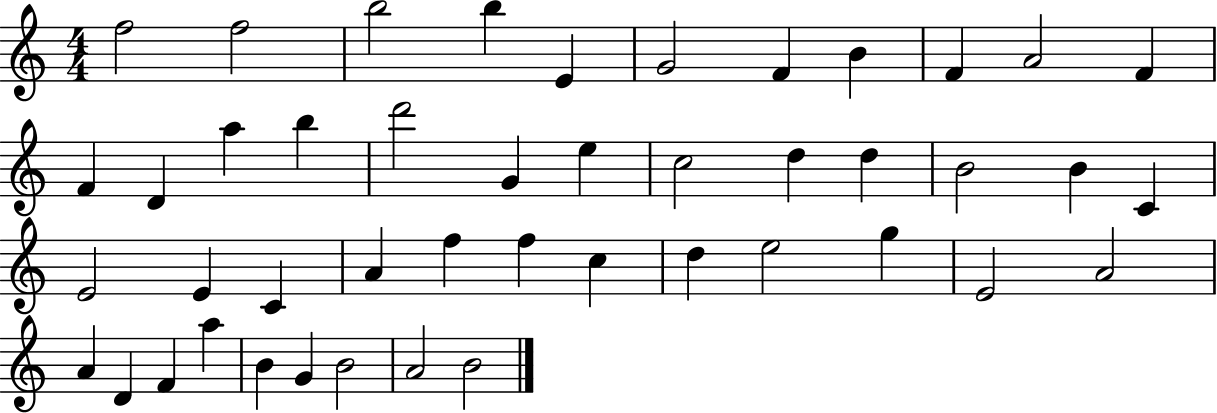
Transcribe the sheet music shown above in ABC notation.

X:1
T:
M:4/4
L:1/8
K:C
f4 f4 | b4 b2 E2 | G4 F2 B2 | F2 A4 F2 |
F2 D2 a2 b2 | d'4 G2 e2 | c4 d2 d2 | B4 B2 C2 |
E4 E2 C2 | A2 f2 f2 c2 | d2 e4 g2 | E4 A4 |
A2 D2 F2 a2 | B2 G2 B4 | A4 B4 |]